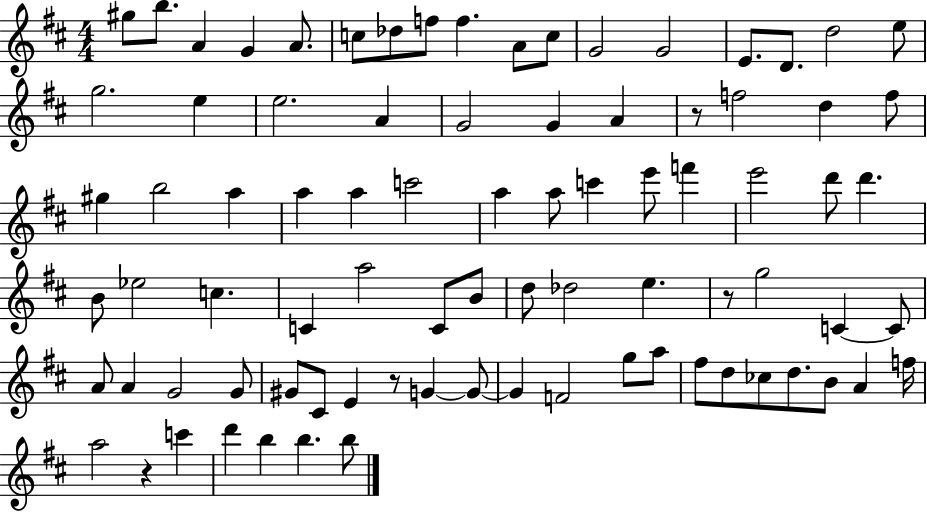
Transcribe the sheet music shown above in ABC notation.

X:1
T:
M:4/4
L:1/8
K:D
^g b3/2 A2 =G2 A3/2 | =c _d =f =f3 A =c | G4 G4 | E3/2 D3/2 d4 e |
g6 e2 | e6 A2 | G4 G2 A2 | z =f4 d2 =f |
^g2 b4 a2 | a2 a2 =c'4 | a2 a =c'2 e' =f'2 | e'4 d' d'3 |
B _e4 =c3 | =C2 a4 =C B | d _d4 e3 | z g4 =C2- =C |
A A2 G4 G | ^G C E2 z =G2- =G- | G2 =F4 g a | f d _c d3/2 B A2 =f/2 |
a4 z2 =c'2 | d'2 b2 b3 b |]